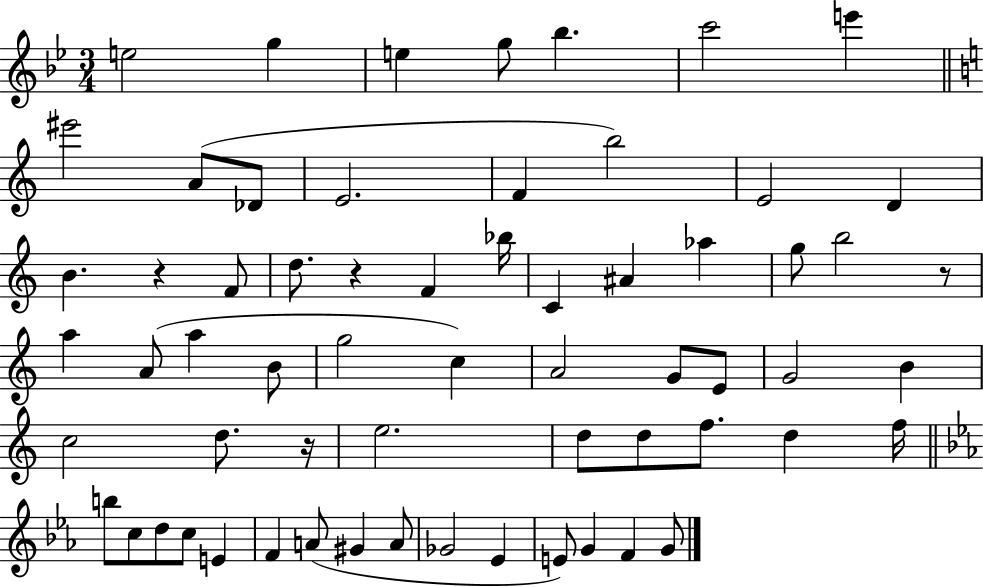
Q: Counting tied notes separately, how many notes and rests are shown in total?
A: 63